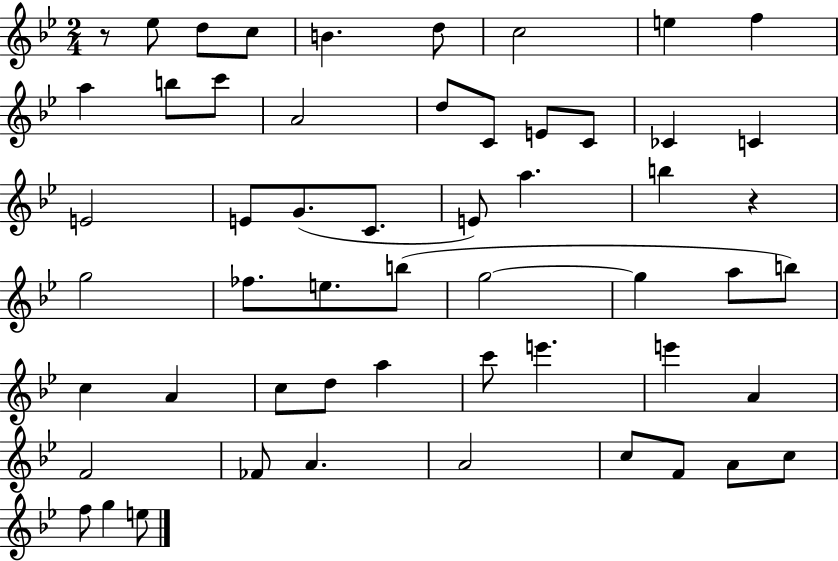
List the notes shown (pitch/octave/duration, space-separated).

R/e Eb5/e D5/e C5/e B4/q. D5/e C5/h E5/q F5/q A5/q B5/e C6/e A4/h D5/e C4/e E4/e C4/e Cb4/q C4/q E4/h E4/e G4/e. C4/e. E4/e A5/q. B5/q R/q G5/h Fb5/e. E5/e. B5/e G5/h G5/q A5/e B5/e C5/q A4/q C5/e D5/e A5/q C6/e E6/q. E6/q A4/q F4/h Fb4/e A4/q. A4/h C5/e F4/e A4/e C5/e F5/e G5/q E5/e